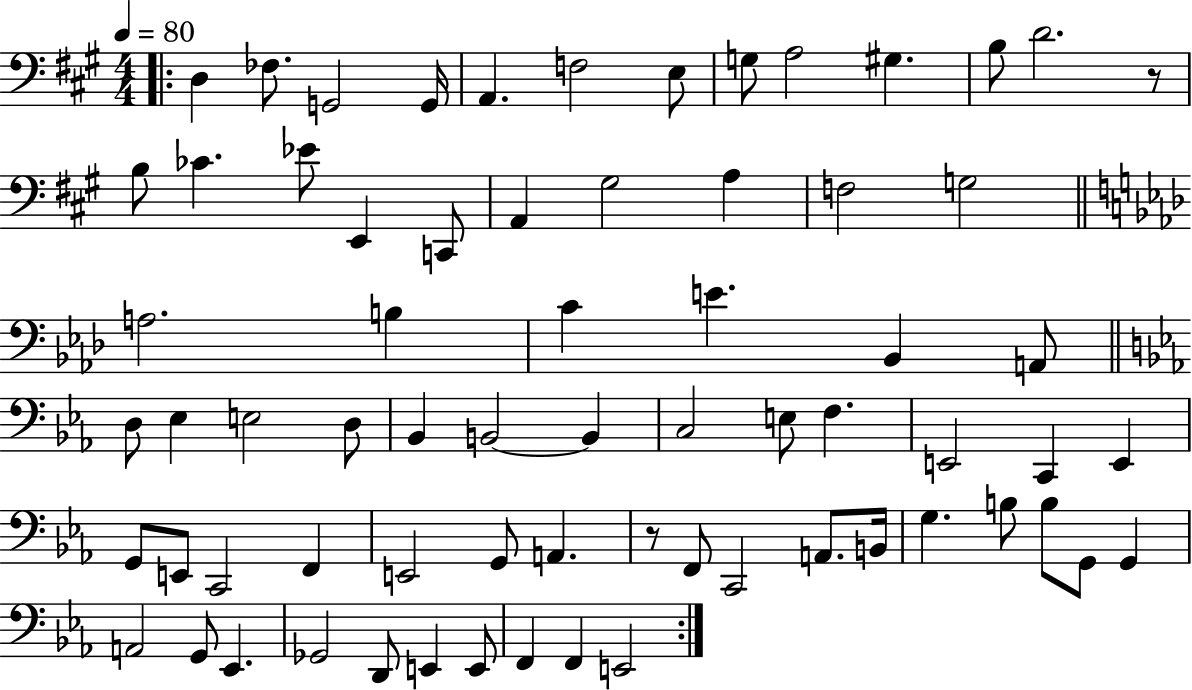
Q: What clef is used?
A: bass